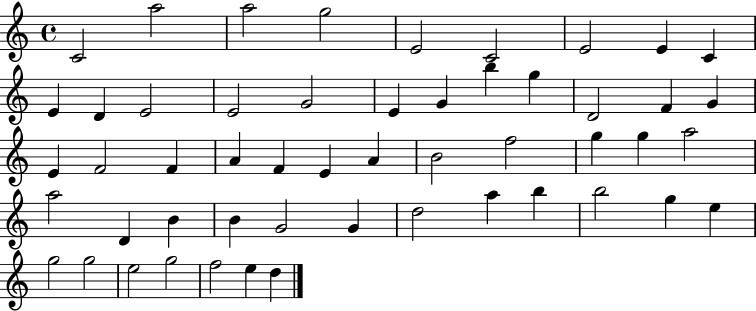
C4/h A5/h A5/h G5/h E4/h C4/h E4/h E4/q C4/q E4/q D4/q E4/h E4/h G4/h E4/q G4/q B5/q G5/q D4/h F4/q G4/q E4/q F4/h F4/q A4/q F4/q E4/q A4/q B4/h F5/h G5/q G5/q A5/h A5/h D4/q B4/q B4/q G4/h G4/q D5/h A5/q B5/q B5/h G5/q E5/q G5/h G5/h E5/h G5/h F5/h E5/q D5/q